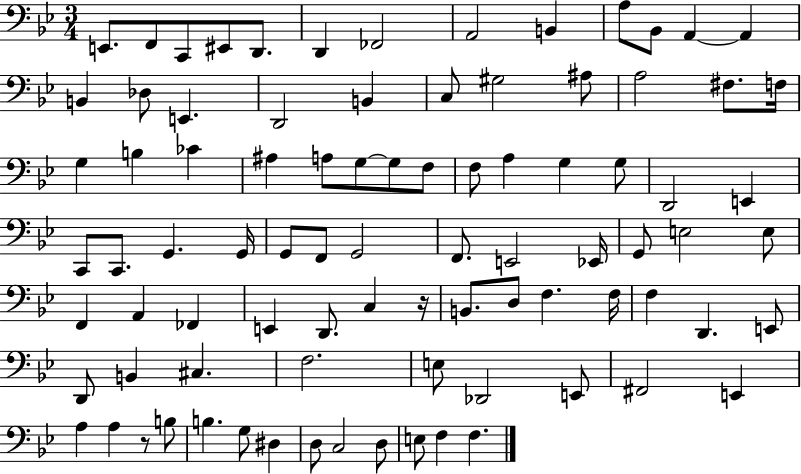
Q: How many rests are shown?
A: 2